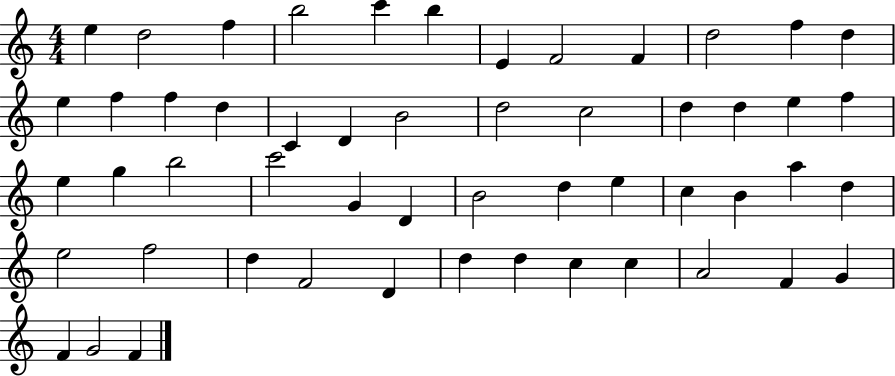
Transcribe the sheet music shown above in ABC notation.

X:1
T:
M:4/4
L:1/8
K:C
e2 d4 f2 | b4 c'2 b2 | E2 F4 F2 | d4 f2 d2 |
e2 f2 f2 d2 | C2 D2 B4 | d4 c4 | d2 d2 e2 f2 |
e2 g2 b4 | c'4 G2 D2 | B4 d2 e2 | c2 B2 a2 d2 |
e4 f4 | d2 F4 D2 | d2 d2 c2 c2 | A4 F2 G2 |
F2 G4 F2 |]